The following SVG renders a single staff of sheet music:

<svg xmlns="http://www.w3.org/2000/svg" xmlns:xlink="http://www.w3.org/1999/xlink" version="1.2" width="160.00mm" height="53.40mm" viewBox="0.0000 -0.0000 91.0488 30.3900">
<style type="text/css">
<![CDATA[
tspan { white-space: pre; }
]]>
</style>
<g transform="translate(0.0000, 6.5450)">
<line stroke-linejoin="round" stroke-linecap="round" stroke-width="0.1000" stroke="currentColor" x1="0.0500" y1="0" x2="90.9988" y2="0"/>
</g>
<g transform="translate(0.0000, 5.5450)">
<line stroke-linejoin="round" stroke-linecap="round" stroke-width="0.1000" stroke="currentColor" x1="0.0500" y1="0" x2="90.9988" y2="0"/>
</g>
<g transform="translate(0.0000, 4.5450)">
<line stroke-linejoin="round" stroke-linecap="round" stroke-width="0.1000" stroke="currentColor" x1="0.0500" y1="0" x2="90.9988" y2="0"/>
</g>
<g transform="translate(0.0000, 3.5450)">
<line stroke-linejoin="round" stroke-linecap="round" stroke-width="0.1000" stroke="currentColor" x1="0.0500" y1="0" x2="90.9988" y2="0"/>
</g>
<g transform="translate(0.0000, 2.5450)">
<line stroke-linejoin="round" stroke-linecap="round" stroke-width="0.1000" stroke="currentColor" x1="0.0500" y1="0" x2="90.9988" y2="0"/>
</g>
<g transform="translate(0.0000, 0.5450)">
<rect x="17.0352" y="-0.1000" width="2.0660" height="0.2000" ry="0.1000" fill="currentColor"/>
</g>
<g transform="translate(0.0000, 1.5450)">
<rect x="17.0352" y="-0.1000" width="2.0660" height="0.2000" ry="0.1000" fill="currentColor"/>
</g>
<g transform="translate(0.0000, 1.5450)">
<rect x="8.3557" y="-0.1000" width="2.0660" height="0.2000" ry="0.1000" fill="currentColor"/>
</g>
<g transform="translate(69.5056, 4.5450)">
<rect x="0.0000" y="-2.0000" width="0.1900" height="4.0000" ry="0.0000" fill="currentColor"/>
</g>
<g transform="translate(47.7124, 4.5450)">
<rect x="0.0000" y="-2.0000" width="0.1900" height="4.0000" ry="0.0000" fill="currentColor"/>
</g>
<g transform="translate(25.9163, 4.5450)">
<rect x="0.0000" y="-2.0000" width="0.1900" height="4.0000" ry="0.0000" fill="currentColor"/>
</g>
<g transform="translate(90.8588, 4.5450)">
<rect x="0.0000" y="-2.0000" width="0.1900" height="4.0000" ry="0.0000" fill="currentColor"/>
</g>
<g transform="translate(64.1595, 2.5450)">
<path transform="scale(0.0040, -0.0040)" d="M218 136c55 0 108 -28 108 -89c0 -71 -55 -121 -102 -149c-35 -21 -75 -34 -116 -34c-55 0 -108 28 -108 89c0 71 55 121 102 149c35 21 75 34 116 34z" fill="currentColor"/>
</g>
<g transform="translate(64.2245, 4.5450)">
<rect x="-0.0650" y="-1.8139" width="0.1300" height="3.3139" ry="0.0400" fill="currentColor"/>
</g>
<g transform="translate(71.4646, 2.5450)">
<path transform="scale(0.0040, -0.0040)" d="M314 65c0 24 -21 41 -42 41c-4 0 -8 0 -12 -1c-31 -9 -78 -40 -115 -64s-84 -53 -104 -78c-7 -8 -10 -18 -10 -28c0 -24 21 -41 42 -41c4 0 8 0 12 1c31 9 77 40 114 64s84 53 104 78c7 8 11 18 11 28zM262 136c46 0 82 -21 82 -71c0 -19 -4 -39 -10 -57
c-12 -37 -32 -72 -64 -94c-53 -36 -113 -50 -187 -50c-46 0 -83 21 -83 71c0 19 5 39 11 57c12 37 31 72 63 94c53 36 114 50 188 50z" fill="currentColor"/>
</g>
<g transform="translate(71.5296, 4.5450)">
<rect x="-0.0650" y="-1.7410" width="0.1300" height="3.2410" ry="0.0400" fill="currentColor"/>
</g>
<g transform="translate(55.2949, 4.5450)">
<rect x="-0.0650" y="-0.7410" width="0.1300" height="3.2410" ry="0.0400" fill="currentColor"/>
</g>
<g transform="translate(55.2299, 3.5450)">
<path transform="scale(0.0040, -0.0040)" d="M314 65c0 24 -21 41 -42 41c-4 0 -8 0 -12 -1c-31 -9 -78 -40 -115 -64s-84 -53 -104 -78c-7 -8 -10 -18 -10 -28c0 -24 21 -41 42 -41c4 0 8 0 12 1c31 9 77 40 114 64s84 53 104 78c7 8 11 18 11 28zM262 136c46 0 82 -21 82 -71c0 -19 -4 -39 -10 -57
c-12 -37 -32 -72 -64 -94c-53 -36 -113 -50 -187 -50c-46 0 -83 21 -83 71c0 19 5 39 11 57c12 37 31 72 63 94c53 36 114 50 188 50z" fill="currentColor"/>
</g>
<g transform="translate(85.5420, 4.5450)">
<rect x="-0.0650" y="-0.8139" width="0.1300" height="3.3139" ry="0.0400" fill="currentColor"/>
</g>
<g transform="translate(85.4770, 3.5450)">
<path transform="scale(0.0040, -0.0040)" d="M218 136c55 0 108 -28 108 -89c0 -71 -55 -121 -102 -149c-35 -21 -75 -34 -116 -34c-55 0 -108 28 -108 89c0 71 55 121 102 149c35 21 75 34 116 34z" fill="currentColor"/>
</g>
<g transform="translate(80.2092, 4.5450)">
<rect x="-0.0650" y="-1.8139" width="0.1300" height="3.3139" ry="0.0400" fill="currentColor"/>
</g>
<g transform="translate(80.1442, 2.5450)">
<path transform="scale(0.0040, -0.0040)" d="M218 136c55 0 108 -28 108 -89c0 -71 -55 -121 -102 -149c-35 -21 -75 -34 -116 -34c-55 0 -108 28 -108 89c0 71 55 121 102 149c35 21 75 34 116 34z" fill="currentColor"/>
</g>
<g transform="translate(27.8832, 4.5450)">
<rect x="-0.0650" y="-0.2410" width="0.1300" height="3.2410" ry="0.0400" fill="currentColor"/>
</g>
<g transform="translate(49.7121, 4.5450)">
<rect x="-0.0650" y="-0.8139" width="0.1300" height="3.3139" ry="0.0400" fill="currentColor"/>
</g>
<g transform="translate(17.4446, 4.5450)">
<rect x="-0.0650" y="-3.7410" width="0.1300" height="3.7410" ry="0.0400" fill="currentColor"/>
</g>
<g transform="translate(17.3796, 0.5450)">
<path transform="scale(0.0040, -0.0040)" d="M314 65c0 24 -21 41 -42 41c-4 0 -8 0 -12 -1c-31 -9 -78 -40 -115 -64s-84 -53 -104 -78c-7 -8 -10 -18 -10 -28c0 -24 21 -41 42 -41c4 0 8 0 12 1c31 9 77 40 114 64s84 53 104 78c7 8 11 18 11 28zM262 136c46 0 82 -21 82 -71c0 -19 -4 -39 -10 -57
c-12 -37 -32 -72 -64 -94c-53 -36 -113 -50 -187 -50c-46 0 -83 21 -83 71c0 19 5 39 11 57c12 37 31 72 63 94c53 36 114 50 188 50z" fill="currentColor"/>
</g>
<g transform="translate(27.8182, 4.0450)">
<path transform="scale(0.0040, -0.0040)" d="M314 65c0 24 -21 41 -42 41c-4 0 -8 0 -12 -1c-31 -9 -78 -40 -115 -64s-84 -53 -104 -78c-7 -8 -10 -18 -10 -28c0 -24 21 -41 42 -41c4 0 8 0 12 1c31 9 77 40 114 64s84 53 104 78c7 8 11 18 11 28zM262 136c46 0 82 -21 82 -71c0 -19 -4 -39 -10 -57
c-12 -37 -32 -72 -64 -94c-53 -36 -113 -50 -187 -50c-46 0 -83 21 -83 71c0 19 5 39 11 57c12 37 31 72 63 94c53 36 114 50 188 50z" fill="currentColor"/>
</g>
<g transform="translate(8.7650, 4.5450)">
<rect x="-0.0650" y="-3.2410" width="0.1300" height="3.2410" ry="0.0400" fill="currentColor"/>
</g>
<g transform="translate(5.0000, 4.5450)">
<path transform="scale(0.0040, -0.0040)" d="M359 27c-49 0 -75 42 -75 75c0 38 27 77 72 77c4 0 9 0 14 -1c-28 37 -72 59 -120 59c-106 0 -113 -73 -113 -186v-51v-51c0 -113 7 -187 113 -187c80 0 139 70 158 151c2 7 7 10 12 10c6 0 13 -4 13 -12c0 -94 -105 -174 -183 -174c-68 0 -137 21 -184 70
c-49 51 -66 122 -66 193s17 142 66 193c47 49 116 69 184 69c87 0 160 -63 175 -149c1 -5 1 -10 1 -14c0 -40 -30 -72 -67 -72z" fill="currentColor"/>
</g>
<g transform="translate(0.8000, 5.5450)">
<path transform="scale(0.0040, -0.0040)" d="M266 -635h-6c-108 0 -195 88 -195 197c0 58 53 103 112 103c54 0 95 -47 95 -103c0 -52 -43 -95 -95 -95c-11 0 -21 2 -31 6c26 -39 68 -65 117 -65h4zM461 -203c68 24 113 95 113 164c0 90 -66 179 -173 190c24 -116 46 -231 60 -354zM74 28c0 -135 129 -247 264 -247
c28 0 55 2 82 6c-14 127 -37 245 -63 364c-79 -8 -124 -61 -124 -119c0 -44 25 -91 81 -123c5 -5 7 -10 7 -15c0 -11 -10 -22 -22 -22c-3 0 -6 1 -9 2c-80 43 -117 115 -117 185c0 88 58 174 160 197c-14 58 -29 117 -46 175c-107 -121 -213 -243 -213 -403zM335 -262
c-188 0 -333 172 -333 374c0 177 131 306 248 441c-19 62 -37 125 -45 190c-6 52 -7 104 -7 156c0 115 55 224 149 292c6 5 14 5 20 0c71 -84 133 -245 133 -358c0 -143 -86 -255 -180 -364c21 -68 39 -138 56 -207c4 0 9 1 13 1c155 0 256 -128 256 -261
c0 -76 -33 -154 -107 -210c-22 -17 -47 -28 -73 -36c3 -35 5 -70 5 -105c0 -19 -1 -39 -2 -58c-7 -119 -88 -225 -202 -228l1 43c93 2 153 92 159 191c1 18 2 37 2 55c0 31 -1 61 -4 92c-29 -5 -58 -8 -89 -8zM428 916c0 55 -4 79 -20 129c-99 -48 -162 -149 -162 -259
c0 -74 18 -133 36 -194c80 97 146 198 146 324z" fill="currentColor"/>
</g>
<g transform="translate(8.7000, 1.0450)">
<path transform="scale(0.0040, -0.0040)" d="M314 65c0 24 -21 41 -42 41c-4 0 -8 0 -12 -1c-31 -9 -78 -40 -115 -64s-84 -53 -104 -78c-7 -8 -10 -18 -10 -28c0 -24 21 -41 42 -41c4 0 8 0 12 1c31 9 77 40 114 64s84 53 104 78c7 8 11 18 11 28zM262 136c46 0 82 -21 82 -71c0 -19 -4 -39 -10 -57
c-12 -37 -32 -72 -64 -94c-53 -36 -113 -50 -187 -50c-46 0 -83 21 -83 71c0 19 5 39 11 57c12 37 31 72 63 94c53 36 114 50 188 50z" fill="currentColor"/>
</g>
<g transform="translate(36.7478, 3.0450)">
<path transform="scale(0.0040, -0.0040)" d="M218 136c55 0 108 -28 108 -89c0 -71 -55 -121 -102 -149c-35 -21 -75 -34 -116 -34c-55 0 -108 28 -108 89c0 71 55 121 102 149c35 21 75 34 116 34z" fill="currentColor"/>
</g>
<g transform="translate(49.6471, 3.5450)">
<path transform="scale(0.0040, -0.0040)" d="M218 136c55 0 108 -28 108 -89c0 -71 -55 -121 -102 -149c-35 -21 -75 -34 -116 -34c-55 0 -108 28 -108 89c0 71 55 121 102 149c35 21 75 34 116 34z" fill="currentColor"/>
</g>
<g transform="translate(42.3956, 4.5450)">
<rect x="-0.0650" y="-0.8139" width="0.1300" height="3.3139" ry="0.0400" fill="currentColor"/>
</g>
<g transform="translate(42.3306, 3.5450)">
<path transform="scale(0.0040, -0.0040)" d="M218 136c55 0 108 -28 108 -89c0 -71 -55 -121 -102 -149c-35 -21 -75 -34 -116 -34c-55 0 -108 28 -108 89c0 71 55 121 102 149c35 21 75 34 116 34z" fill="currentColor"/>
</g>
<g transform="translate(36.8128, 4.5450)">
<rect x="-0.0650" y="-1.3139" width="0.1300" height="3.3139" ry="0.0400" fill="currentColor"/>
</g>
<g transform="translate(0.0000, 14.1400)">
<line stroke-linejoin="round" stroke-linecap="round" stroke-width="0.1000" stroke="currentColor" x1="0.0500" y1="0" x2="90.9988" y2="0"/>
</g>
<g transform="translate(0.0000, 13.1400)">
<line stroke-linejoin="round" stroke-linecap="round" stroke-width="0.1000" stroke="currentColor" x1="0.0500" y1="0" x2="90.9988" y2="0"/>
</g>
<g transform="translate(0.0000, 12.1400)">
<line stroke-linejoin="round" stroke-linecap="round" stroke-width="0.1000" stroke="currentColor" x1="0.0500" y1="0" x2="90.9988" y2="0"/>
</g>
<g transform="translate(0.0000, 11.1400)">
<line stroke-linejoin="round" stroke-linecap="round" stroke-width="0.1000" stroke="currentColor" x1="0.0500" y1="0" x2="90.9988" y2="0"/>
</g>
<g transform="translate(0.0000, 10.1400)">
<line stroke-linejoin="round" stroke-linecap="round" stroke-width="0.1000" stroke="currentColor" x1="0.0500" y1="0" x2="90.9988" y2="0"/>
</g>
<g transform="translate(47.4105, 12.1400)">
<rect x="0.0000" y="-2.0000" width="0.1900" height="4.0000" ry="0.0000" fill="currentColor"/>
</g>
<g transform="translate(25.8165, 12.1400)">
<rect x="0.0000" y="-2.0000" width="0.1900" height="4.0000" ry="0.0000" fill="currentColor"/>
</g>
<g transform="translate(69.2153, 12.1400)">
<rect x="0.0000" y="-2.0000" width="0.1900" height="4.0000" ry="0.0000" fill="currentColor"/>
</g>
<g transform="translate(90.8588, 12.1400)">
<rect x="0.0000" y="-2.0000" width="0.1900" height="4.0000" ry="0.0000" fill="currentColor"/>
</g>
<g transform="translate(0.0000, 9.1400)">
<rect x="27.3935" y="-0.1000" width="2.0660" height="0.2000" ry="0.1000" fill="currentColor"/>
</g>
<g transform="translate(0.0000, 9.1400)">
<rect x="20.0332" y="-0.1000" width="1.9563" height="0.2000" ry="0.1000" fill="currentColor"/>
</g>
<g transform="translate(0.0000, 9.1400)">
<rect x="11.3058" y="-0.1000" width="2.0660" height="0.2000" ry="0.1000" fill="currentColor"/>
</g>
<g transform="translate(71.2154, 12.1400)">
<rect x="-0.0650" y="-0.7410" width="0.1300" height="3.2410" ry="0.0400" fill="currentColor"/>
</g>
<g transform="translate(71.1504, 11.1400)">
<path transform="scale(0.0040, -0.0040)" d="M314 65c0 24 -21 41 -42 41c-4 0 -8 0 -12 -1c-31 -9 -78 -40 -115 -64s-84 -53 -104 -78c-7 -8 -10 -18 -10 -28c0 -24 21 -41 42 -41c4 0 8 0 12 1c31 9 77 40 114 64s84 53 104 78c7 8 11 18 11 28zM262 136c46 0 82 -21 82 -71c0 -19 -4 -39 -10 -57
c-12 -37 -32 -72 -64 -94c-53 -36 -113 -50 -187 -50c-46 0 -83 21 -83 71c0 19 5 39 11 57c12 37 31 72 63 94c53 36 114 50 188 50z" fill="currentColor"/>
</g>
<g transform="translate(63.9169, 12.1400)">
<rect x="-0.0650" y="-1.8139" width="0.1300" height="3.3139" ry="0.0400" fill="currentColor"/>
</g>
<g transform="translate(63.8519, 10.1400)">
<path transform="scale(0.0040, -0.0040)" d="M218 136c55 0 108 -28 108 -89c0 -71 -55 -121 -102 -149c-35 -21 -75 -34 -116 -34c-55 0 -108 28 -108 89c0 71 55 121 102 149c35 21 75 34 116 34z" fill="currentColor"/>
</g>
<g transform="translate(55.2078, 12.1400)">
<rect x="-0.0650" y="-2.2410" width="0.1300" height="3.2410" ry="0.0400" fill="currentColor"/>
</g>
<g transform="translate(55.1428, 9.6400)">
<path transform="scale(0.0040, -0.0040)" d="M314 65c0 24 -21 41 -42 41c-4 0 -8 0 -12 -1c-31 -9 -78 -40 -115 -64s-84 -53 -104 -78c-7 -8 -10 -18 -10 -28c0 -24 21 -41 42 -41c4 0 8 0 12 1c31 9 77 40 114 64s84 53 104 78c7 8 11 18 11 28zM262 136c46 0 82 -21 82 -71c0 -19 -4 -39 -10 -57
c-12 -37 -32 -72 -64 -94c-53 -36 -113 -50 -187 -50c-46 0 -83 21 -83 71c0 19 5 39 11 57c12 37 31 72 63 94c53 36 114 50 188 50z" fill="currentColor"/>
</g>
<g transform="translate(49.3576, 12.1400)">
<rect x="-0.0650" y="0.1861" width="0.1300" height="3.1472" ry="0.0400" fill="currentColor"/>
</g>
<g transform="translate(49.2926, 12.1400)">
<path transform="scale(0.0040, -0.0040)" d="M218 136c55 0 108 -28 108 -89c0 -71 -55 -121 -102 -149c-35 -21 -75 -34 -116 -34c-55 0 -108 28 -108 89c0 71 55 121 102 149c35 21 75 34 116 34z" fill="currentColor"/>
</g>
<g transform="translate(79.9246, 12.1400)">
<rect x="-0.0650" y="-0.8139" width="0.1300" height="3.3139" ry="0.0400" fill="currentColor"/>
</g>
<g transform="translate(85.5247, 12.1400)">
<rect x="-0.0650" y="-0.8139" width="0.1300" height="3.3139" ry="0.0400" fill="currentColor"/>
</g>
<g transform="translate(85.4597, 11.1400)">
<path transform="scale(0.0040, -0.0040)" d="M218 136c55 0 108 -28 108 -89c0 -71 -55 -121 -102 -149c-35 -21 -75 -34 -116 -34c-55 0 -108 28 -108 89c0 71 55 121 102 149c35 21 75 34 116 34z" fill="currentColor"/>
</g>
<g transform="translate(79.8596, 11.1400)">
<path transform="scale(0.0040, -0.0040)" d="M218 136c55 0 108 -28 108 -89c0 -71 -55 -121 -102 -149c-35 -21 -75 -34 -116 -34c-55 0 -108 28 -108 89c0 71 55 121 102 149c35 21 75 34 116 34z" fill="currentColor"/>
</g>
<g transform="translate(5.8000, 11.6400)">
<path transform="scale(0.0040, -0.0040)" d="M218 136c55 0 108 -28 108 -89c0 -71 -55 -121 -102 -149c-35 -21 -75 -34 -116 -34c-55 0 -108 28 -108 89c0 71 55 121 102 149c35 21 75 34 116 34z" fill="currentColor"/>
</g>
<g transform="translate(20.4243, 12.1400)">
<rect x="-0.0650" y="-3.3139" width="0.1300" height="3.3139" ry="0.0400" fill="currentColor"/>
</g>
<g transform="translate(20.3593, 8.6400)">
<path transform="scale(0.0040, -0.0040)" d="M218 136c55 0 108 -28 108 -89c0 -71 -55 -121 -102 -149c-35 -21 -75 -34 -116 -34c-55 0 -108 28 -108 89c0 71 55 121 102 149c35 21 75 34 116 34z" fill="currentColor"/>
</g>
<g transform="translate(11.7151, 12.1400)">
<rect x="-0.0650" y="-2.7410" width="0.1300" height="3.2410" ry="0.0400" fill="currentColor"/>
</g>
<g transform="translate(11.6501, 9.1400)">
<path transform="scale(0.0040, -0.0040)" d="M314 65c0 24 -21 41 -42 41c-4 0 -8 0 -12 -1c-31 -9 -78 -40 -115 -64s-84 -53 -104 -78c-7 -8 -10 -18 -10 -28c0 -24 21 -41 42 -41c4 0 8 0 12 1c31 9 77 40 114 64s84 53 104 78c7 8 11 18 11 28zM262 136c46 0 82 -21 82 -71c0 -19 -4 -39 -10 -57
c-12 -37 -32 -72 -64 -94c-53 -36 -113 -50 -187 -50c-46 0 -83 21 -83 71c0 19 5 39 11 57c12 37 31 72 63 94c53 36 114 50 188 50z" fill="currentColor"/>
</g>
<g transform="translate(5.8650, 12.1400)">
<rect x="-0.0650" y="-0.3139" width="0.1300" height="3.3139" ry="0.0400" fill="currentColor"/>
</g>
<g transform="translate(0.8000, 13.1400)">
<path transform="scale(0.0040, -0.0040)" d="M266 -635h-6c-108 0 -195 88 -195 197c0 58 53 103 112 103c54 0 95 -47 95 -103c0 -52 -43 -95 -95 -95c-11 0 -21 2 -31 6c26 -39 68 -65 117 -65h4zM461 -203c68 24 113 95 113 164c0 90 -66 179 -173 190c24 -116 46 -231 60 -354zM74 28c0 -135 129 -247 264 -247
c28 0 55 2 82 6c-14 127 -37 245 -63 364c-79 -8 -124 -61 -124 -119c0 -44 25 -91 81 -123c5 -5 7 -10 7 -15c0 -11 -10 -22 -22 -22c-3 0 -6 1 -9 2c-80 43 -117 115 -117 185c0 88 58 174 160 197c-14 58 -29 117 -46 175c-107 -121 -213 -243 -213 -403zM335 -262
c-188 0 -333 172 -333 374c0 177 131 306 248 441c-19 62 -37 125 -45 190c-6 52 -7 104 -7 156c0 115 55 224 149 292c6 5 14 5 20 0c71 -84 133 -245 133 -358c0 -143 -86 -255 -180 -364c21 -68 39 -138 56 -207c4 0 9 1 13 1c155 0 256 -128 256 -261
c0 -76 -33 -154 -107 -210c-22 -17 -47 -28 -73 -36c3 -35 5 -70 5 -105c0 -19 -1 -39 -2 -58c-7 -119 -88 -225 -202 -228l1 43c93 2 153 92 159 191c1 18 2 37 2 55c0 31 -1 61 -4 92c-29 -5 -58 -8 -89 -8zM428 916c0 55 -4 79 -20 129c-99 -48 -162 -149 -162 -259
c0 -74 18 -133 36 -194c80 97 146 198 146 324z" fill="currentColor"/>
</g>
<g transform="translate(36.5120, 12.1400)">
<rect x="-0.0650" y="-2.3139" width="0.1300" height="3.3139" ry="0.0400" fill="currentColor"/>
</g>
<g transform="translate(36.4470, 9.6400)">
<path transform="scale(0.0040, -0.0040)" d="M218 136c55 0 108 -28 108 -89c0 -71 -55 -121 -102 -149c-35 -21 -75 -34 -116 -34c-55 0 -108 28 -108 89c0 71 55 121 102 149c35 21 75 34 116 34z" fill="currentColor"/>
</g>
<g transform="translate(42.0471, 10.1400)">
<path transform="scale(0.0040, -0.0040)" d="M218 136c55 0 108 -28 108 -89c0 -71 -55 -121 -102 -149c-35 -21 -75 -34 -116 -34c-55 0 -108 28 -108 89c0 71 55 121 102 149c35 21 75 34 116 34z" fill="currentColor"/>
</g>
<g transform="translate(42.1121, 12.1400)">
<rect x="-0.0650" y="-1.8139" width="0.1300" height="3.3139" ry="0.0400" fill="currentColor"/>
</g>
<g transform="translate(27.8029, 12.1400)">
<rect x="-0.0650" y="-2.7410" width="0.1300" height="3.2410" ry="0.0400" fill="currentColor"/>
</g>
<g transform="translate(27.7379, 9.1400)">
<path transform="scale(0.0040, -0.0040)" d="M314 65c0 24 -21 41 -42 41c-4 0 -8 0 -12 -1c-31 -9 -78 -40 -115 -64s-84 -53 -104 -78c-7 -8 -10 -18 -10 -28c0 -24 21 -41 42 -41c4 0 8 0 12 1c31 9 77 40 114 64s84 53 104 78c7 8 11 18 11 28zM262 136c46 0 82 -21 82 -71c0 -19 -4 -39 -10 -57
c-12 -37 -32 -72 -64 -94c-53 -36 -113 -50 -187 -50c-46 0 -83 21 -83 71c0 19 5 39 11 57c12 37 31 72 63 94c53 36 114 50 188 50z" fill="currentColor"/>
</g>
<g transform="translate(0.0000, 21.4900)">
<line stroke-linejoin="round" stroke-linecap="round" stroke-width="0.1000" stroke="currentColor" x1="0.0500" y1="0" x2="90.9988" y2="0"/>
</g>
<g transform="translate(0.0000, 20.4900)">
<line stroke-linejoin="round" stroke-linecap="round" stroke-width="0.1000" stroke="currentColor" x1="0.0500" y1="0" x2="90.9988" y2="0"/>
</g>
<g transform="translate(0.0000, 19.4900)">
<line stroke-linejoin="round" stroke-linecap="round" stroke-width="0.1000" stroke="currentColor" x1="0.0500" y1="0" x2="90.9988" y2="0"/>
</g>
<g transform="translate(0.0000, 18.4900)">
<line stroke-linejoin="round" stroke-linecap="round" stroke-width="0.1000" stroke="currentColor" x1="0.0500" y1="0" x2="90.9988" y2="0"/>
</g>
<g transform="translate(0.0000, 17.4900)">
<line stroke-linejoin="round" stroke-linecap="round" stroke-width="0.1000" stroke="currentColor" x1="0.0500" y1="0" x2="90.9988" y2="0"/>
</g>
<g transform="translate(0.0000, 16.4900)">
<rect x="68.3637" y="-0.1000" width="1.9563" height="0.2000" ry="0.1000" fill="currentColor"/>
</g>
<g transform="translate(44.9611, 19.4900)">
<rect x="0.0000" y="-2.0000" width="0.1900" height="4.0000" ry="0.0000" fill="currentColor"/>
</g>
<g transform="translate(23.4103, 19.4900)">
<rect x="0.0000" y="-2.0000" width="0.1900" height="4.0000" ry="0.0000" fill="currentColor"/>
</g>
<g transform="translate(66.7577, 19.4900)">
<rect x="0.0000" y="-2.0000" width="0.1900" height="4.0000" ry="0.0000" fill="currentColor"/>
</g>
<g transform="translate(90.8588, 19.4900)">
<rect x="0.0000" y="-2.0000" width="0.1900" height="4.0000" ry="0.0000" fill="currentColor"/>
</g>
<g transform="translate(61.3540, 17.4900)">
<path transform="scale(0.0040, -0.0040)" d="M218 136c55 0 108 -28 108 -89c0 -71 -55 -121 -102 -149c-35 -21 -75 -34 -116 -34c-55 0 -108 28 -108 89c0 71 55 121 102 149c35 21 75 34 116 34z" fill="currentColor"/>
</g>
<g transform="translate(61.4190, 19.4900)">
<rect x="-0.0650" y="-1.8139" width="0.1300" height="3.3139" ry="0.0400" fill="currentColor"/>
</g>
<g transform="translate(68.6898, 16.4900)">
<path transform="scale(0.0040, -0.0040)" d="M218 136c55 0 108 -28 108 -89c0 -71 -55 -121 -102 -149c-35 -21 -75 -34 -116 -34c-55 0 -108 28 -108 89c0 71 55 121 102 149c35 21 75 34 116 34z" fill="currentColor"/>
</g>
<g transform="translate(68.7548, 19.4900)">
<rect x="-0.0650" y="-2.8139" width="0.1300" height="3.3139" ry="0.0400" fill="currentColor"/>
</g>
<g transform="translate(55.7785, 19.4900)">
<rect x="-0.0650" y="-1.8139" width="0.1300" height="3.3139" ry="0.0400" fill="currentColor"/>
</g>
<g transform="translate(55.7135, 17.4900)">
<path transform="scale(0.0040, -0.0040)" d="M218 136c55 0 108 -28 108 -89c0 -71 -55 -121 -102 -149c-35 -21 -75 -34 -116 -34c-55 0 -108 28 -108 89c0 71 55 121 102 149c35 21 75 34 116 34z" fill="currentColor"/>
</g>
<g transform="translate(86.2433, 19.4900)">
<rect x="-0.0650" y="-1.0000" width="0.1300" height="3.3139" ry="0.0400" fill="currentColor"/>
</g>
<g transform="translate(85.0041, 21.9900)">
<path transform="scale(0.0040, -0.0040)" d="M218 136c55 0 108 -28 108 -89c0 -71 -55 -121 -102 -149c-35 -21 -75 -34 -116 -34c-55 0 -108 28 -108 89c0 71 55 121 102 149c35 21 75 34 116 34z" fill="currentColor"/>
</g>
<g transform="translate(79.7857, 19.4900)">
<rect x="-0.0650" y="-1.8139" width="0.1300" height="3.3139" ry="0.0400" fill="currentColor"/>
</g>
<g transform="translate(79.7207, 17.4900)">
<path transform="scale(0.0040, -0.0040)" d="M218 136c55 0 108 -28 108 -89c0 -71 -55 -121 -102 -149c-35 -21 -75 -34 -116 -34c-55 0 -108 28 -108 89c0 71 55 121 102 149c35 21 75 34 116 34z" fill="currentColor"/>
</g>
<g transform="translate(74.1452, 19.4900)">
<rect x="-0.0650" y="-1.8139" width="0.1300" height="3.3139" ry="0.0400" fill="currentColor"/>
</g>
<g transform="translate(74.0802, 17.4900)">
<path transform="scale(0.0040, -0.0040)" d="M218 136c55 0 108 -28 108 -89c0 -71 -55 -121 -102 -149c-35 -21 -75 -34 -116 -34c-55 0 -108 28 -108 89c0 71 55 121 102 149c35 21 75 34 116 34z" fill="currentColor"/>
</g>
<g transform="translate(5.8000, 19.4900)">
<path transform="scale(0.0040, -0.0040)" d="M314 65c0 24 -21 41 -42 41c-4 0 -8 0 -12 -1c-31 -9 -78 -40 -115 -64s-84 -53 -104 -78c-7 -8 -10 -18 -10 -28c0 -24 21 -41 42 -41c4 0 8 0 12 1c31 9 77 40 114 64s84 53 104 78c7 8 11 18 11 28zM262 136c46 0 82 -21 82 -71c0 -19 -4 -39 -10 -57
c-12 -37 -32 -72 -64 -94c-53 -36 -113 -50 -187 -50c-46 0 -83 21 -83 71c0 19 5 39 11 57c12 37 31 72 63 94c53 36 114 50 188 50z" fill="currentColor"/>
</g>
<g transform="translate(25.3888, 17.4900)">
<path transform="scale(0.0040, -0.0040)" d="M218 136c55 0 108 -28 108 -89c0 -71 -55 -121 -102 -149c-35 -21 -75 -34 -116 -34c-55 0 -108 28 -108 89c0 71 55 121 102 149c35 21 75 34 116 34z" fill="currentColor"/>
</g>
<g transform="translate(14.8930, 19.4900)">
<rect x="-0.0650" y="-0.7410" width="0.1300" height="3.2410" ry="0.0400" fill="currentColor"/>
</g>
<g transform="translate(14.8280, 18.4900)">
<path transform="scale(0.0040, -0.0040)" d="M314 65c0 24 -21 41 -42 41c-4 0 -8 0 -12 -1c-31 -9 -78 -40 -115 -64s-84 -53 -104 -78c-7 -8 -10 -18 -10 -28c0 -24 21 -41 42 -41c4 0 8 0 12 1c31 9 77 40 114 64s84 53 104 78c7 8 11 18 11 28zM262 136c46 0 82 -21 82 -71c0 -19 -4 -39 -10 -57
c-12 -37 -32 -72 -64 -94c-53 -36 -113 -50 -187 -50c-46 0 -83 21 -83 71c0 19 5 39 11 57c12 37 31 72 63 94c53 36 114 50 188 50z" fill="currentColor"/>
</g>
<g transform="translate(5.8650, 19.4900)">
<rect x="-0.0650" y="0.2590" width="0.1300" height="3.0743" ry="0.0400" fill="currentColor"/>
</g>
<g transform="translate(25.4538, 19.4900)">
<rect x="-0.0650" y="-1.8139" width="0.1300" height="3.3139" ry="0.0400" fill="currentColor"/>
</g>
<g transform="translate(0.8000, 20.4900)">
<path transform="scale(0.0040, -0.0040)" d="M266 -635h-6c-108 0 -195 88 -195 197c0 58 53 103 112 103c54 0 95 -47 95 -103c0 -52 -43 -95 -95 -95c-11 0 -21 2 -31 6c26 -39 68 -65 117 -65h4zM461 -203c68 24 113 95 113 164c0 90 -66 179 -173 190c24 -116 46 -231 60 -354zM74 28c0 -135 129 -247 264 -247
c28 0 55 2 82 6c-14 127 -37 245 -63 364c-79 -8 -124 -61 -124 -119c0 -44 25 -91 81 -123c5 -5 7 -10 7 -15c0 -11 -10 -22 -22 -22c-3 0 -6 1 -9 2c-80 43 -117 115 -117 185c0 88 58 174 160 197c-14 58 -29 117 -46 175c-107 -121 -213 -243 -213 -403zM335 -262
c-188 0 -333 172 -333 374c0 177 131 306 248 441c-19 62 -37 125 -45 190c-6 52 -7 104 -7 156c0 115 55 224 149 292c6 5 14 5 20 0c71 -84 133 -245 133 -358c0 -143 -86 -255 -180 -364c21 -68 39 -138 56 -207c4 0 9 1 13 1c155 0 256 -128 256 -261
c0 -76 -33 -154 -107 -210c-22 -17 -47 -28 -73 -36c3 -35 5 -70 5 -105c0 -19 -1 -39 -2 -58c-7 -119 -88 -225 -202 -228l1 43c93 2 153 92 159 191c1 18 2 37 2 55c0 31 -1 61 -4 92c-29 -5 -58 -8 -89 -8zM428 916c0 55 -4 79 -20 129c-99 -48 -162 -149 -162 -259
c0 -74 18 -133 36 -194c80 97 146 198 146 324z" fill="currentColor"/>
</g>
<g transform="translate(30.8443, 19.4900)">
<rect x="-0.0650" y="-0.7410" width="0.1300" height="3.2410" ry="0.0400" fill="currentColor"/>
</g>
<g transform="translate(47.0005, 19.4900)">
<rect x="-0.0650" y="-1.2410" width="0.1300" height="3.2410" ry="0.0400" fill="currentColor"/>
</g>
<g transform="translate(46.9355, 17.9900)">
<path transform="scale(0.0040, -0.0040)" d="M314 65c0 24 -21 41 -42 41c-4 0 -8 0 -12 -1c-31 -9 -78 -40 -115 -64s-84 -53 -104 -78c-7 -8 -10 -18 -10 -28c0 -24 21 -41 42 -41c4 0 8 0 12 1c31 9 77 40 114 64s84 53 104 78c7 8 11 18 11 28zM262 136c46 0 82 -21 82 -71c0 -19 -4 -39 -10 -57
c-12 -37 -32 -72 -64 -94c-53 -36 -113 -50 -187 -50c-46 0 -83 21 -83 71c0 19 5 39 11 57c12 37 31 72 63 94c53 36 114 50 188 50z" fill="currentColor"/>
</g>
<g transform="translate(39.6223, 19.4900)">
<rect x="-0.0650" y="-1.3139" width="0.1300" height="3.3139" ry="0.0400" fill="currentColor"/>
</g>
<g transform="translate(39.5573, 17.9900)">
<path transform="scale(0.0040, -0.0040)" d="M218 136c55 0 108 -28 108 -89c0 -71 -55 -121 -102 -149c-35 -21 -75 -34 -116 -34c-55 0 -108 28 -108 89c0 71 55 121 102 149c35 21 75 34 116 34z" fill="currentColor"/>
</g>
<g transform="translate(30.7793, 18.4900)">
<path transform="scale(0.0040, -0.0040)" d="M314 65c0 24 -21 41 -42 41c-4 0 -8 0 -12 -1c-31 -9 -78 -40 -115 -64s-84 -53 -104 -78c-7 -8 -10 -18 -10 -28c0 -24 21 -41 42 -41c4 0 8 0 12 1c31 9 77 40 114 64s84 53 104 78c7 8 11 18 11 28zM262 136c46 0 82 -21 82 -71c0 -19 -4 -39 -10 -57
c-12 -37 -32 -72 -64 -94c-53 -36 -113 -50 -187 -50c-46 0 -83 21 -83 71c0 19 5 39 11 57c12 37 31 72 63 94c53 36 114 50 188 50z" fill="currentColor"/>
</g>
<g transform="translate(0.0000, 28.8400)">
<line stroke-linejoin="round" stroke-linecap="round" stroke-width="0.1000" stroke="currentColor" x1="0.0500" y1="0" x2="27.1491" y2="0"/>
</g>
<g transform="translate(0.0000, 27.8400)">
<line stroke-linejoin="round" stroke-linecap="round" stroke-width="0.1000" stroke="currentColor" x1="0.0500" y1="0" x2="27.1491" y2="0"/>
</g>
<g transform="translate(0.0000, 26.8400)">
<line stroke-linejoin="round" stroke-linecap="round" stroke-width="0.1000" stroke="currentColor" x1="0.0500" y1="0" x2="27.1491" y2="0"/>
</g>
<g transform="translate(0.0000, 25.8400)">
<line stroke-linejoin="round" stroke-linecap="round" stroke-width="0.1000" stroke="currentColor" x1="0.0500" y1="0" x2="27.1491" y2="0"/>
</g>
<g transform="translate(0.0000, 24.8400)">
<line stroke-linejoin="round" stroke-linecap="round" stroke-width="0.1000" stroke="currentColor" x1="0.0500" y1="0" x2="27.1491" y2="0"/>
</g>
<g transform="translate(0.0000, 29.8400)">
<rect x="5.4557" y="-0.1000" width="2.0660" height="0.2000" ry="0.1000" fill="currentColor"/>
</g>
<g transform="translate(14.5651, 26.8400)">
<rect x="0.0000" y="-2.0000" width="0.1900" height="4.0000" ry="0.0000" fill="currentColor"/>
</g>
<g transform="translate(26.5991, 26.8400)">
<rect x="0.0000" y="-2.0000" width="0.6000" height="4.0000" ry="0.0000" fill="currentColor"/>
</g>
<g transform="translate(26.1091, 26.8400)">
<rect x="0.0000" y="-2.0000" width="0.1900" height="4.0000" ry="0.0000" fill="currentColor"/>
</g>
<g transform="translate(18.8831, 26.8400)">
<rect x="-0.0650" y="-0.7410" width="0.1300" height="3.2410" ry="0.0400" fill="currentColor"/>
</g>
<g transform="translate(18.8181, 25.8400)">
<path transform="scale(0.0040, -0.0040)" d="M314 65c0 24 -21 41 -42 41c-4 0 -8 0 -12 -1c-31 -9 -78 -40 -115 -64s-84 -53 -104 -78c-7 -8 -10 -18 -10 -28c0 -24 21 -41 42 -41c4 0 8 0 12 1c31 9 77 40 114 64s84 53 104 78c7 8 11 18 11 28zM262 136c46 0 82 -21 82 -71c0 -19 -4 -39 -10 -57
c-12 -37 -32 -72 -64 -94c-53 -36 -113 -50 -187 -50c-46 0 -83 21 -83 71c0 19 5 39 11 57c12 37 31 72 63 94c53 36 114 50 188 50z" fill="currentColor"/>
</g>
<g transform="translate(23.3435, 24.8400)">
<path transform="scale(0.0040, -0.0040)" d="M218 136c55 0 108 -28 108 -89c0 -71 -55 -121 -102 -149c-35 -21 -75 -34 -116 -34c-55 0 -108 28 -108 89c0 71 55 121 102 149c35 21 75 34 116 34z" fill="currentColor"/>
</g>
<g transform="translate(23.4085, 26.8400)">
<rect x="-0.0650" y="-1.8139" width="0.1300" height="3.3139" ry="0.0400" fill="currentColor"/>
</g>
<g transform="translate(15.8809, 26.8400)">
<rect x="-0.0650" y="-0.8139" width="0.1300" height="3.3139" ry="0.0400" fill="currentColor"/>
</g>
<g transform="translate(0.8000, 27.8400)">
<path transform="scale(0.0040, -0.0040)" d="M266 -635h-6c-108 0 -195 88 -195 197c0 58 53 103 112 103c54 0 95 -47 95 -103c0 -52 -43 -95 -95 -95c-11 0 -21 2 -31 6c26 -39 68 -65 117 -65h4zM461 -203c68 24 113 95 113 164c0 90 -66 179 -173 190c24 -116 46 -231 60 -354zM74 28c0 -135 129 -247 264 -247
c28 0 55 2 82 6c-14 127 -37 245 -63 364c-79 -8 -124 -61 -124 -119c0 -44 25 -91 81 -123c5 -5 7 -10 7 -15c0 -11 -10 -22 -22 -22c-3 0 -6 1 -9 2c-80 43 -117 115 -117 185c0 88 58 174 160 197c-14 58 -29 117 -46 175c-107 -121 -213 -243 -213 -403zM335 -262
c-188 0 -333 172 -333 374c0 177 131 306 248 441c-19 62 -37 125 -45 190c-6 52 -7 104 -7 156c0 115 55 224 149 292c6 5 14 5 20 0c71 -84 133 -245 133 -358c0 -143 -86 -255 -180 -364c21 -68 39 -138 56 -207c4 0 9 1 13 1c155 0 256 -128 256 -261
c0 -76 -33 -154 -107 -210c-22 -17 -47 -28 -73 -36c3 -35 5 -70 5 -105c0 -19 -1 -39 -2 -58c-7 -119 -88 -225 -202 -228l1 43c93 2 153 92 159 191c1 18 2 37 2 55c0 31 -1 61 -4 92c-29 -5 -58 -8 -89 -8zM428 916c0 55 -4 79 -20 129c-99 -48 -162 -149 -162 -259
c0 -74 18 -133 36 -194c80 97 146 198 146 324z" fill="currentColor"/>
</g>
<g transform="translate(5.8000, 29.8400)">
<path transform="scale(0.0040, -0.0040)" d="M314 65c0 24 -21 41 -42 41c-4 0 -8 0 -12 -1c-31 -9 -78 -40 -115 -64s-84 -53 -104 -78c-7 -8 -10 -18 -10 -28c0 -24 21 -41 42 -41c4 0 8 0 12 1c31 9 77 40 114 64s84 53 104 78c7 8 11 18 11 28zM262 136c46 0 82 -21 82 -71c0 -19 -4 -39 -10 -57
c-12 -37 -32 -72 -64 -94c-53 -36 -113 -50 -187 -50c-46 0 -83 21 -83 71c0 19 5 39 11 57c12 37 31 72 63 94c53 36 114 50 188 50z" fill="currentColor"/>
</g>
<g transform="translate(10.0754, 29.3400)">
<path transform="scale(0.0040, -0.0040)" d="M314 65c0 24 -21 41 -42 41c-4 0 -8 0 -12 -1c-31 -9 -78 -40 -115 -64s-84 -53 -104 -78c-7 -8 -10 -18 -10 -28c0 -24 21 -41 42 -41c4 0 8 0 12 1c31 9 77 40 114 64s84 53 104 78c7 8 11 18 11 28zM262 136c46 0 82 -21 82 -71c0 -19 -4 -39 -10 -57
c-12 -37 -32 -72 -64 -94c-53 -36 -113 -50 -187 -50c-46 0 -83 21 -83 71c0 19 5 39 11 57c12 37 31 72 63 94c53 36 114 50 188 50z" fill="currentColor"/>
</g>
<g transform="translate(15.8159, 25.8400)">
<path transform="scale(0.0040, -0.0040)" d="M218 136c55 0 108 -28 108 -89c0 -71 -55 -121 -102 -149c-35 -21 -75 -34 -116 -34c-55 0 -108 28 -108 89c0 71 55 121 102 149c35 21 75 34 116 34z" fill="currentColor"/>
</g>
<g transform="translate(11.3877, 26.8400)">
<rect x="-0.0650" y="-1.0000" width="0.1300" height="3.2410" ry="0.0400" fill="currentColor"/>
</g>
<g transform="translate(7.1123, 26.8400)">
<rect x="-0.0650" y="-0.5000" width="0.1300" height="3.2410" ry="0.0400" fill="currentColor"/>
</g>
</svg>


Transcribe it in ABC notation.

X:1
T:
M:C
L:1/8
K:C
b4 c'4 | c4 e2 d2 | d2 d4 f2 | f4 f2 d2 |
c2 a4 b2 | a4 g2 f2 | B2 g4 f2 | d4 d2 d2 |
B4 d4 | f2 d4 e2 | e4 f2 f2 | a2 f2 f2 D2 |
C4 D4 | d2 d4 f2 |]